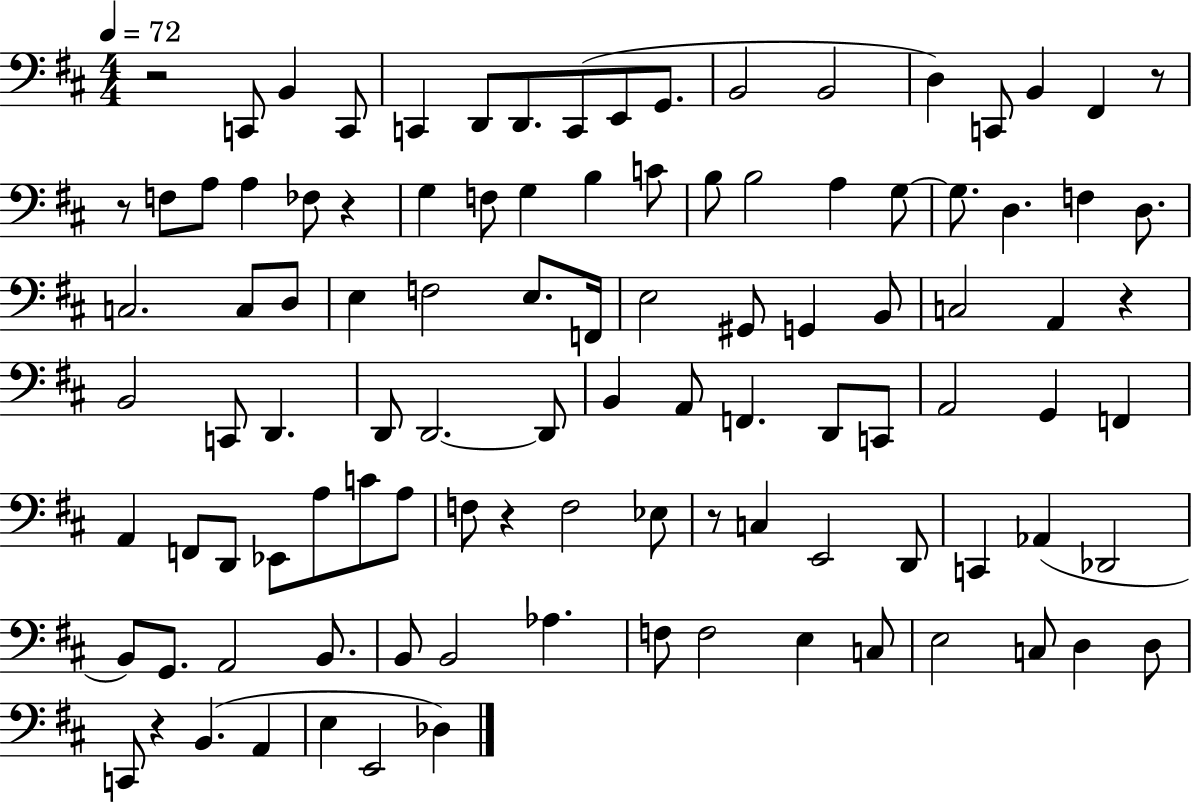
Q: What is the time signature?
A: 4/4